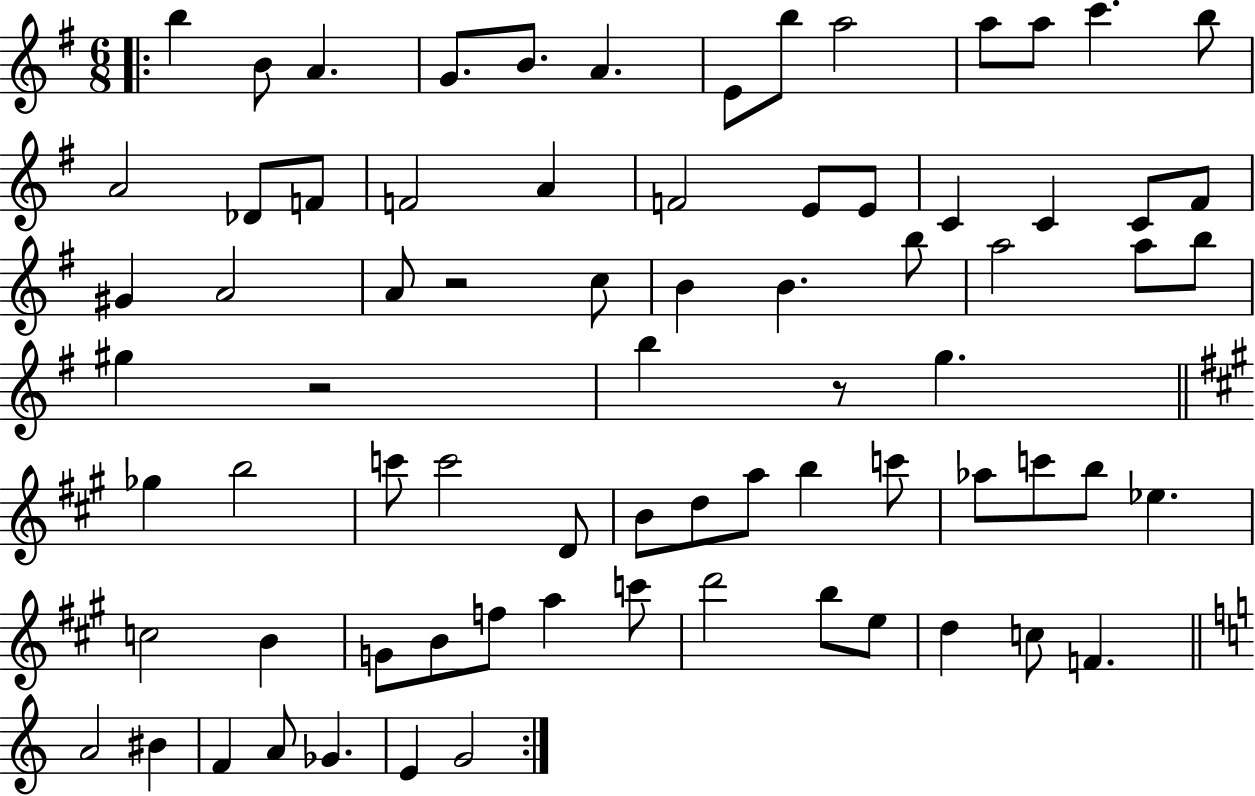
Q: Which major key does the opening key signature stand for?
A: G major